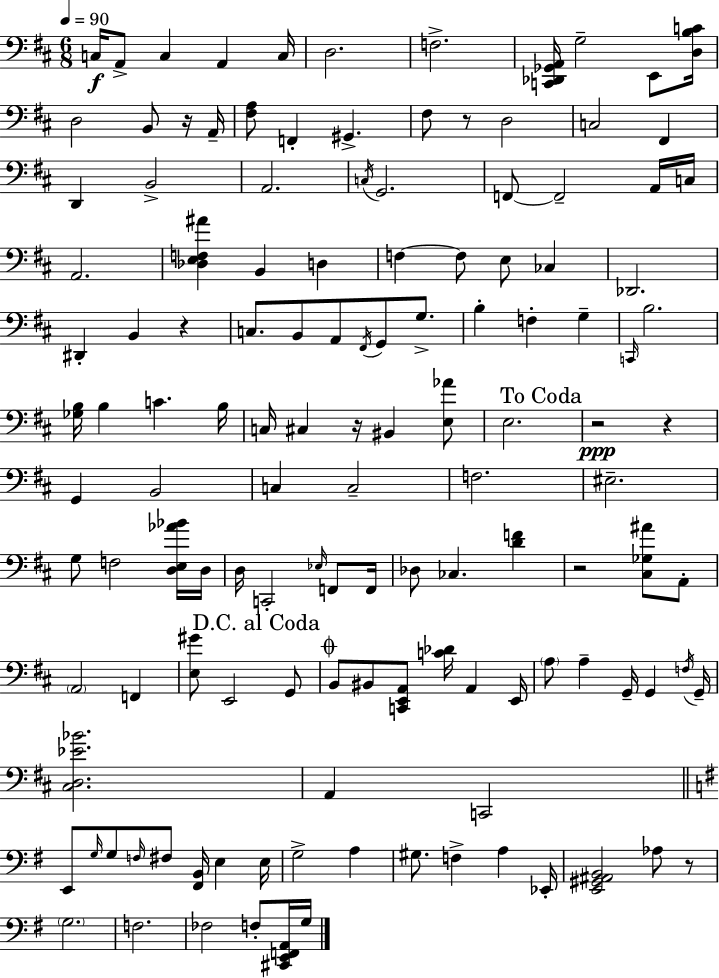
C3/s A2/e C3/q A2/q C3/s D3/h. F3/h. [C2,Db2,Gb2,A2]/s G3/h E2/e [D3,B3,C4]/s D3/h B2/e R/s A2/s [F#3,A3]/e F2/q G#2/q. F#3/e R/e D3/h C3/h F#2/q D2/q B2/h A2/h. {C3/s} G2/h. F2/e F2/h A2/s C3/s A2/h. [Db3,E3,F3,A#4]/q B2/q D3/q F3/q F3/e E3/e Cb3/q Db2/h. D#2/q B2/q R/q C3/e. B2/e A2/e {F#2/s} G2/e G3/e. B3/q F3/q G3/q {C2/s} B3/h. [Gb3,B3]/s B3/q C4/q. B3/s C3/s C#3/q R/s B#2/q [E3,Ab4]/e E3/h. R/h R/q G2/q B2/h C3/q C3/h F3/h. E#3/h. G3/e F3/h [D3,E3,Ab4,Bb4]/s D3/s D3/s C2/h {Eb3/s} F2/e F2/s Db3/e Cb3/q. [D4,F4]/q R/h [C#3,Gb3,A#4]/e A2/e A2/h F2/q [E3,G#4]/e E2/h G2/e B2/e B#2/e [C2,E2,A2]/e [C4,Db4]/s A2/q E2/s A3/e A3/q G2/s G2/q {F3/s} G2/s [C#3,D3,Eb4,Bb4]/h. A2/q C2/h E2/e {G3/s} G3/e {F3/s} F#3/e [F#2,B2]/s E3/q E3/s G3/h A3/q G#3/e. F3/q A3/q Eb2/s [E2,G#2,A#2,B2]/h Ab3/e R/e G3/h. F3/h. Fb3/h F3/e [C#2,E2,F2,A2]/s G3/s